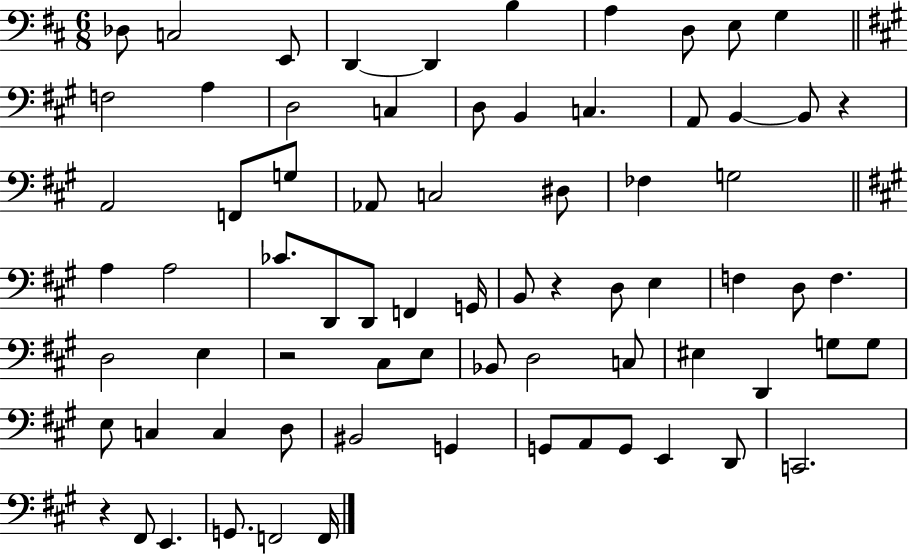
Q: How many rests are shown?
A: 4